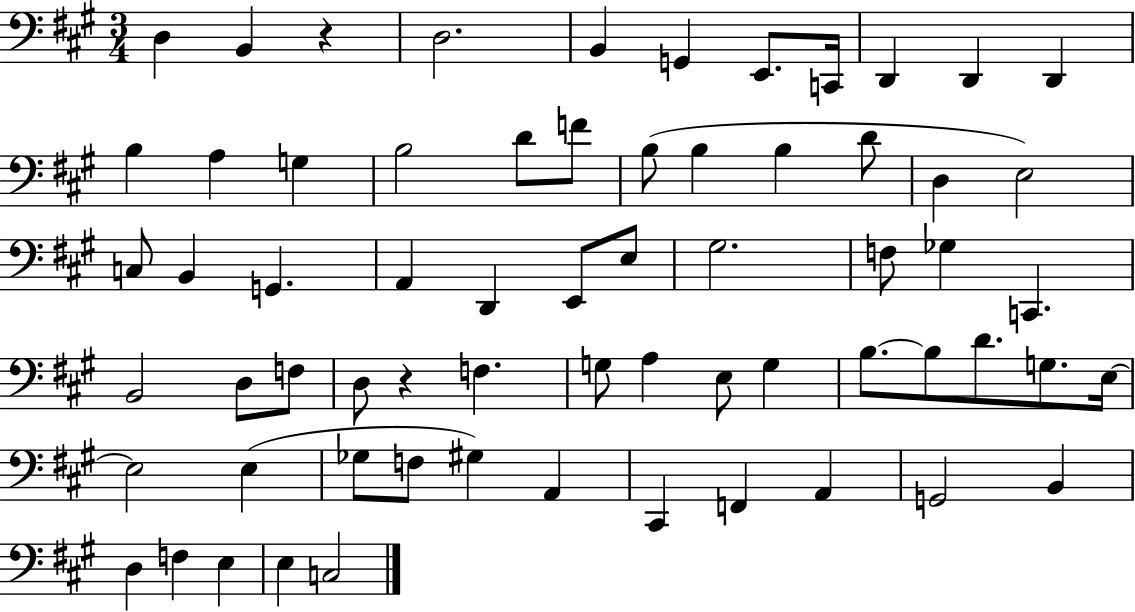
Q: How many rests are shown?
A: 2